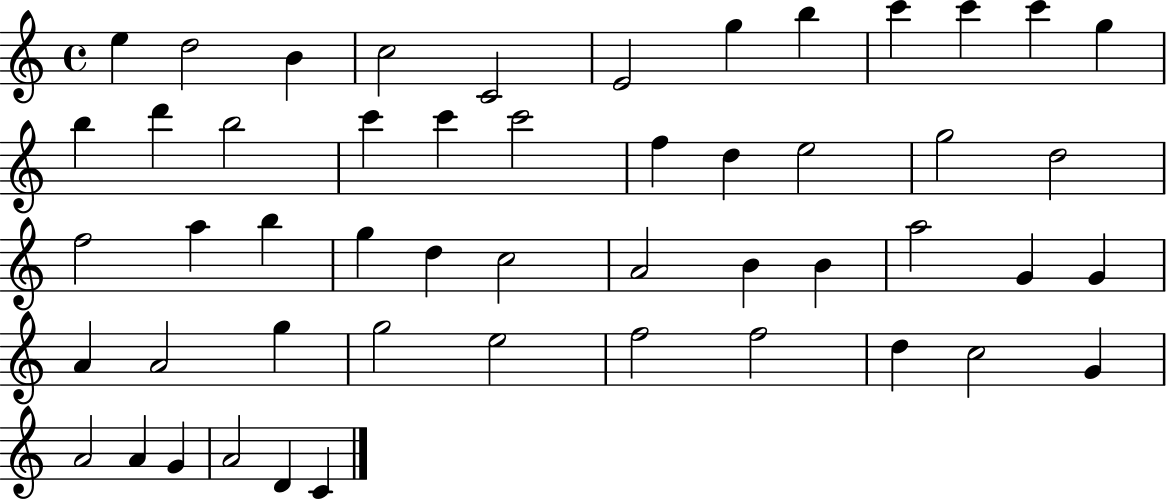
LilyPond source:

{
  \clef treble
  \time 4/4
  \defaultTimeSignature
  \key c \major
  e''4 d''2 b'4 | c''2 c'2 | e'2 g''4 b''4 | c'''4 c'''4 c'''4 g''4 | \break b''4 d'''4 b''2 | c'''4 c'''4 c'''2 | f''4 d''4 e''2 | g''2 d''2 | \break f''2 a''4 b''4 | g''4 d''4 c''2 | a'2 b'4 b'4 | a''2 g'4 g'4 | \break a'4 a'2 g''4 | g''2 e''2 | f''2 f''2 | d''4 c''2 g'4 | \break a'2 a'4 g'4 | a'2 d'4 c'4 | \bar "|."
}